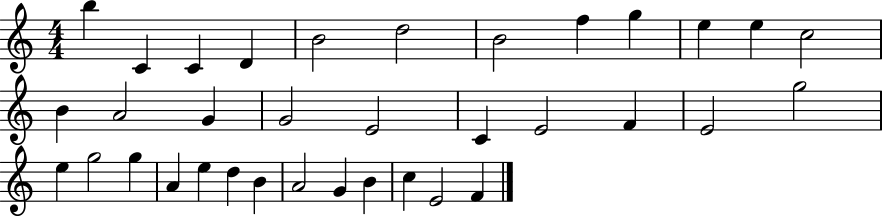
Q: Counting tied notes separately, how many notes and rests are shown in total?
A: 35